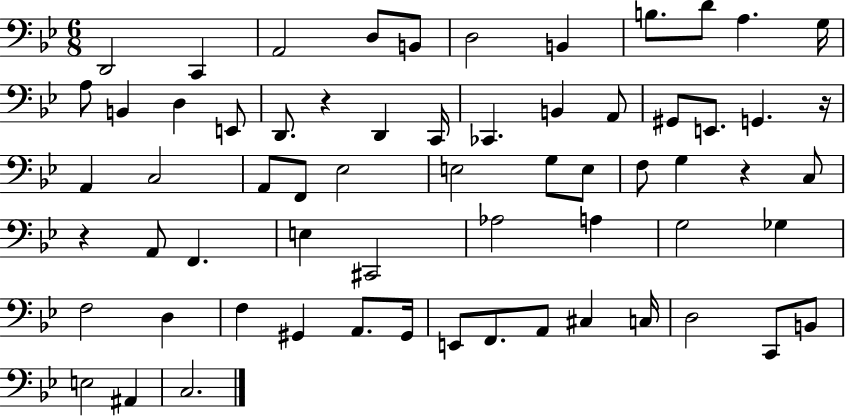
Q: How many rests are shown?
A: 4